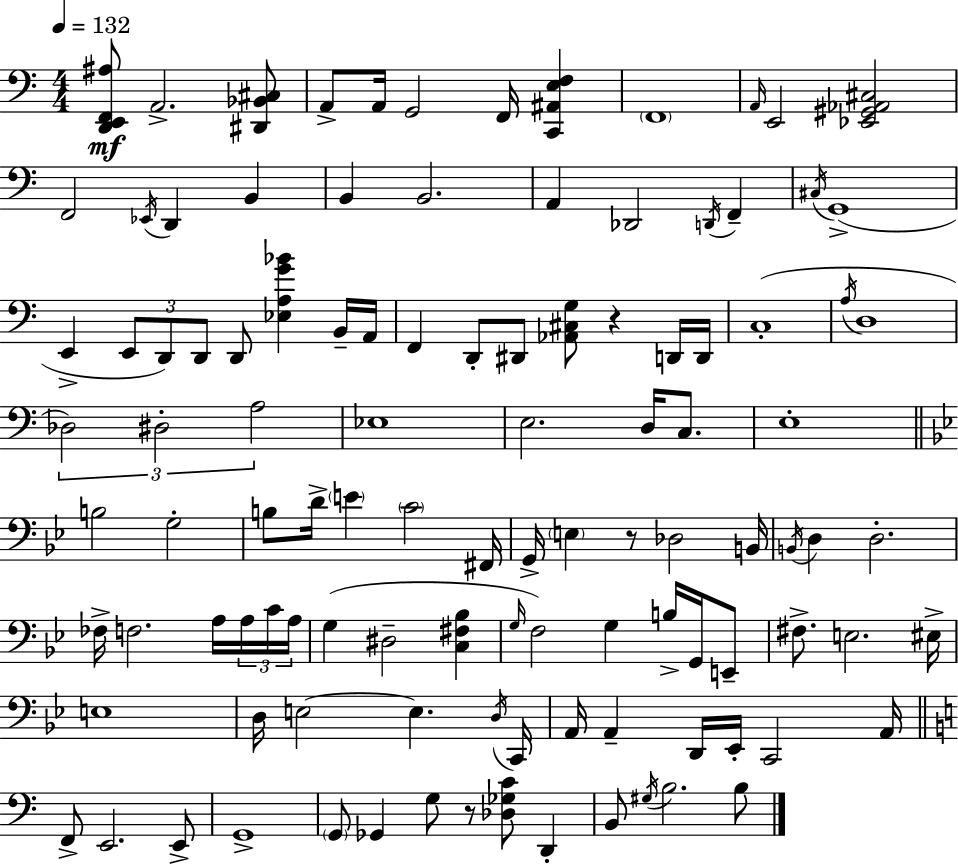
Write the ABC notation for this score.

X:1
T:
M:4/4
L:1/8
Q:1/4=132
K:C clef=bass
!mf![D,,E,,F,,^A,] !accent!=A,,6 [^D,,_B,,^C,] | !accent!A,, A,,/2 G,,4 F,,/2 [C,,^A,,E,F,]2 | F,,8 | {A,,/2} E,,4 [_E,,^G,,_A,,^C,]4 |
F,,4 {/_E,,/2} D,,2 B,,2 | B,,2 B,,6 | A,,2 _D,,4 {/=D,,/2} !tenuto!F,,2 | {/^C,/2} (!accent!G,,8 |
!accent!E,,2 (3E,, D,,) D,, D,, [_E,A,G_B]2 !tenuto!=B,,/2 A,,/2 | F,,2 .D,, ^D,, [_A,,^C,G,] z2 =D,,/2 =D,,/2 | (.C,8 | {/A,/2} D,8 |
(3_D,4) .^D,4 A,4 | _E,8 | E,6 D,/2 C,3/2 | .E,8 ||
K:Bb clef=bass
=B,4 .G,4 | =B, !accent!D/2 =E2 C4 ^F,,/2 | !accent!G,,/2 =E,2 z _D,4 =B,,/2 | {/=B,,/2} D,2 .D,6 |
!accent!_F,/2 =F,6 A,/2 (3A,/2 C/2 A,/2 | (G,2 !tenuto!^D,4 [C,^F,B,]2 | {G,/2} F,4) G,2 !accent!=B,/2 G,,/2 !tenuto!=E,, | !accent!^F,3/2 =E,6 !accent!^E,/2 |
=E,8 | D,/2 =E,4- =E,3 {/D,/2} C,,/2 | A,,/2 !tenuto!A,,2 D,,/2 .E,,/2 C,,4 A,,/2 ||
K:C clef=bass
!accent!F,, E,,6 !accent!E,, | !accent!G,,8 | G,, _G,,2 =G, z [_D,_G,C] .=D,,2 | B,, {/^G,/2} B,6 B, |]